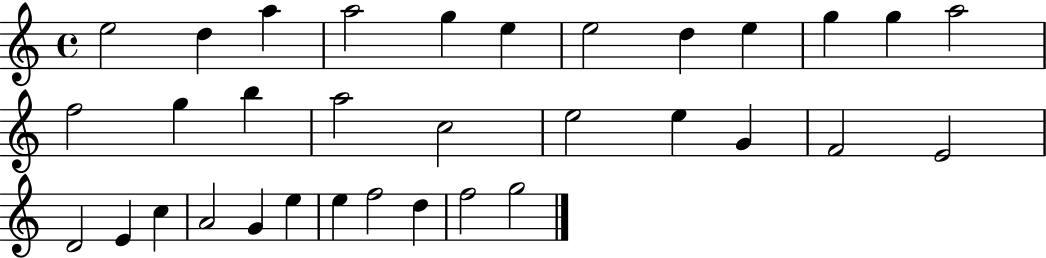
{
  \clef treble
  \time 4/4
  \defaultTimeSignature
  \key c \major
  e''2 d''4 a''4 | a''2 g''4 e''4 | e''2 d''4 e''4 | g''4 g''4 a''2 | \break f''2 g''4 b''4 | a''2 c''2 | e''2 e''4 g'4 | f'2 e'2 | \break d'2 e'4 c''4 | a'2 g'4 e''4 | e''4 f''2 d''4 | f''2 g''2 | \break \bar "|."
}